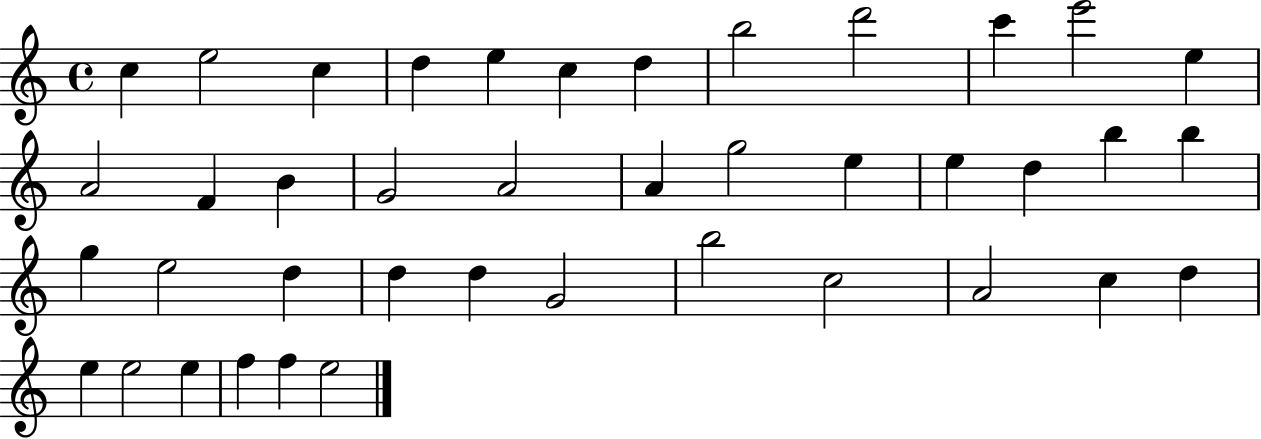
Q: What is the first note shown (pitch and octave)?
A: C5